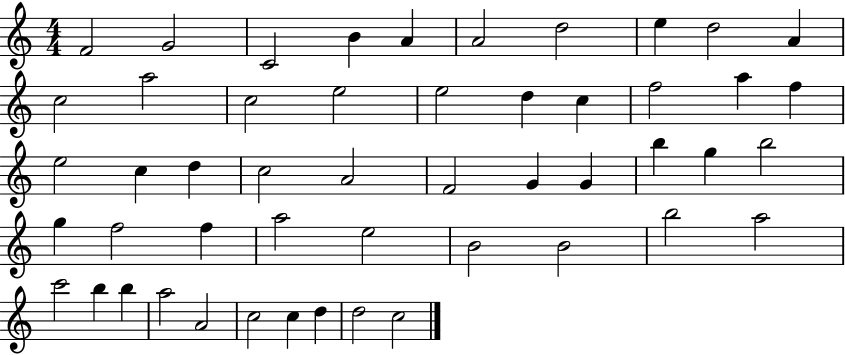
F4/h G4/h C4/h B4/q A4/q A4/h D5/h E5/q D5/h A4/q C5/h A5/h C5/h E5/h E5/h D5/q C5/q F5/h A5/q F5/q E5/h C5/q D5/q C5/h A4/h F4/h G4/q G4/q B5/q G5/q B5/h G5/q F5/h F5/q A5/h E5/h B4/h B4/h B5/h A5/h C6/h B5/q B5/q A5/h A4/h C5/h C5/q D5/q D5/h C5/h